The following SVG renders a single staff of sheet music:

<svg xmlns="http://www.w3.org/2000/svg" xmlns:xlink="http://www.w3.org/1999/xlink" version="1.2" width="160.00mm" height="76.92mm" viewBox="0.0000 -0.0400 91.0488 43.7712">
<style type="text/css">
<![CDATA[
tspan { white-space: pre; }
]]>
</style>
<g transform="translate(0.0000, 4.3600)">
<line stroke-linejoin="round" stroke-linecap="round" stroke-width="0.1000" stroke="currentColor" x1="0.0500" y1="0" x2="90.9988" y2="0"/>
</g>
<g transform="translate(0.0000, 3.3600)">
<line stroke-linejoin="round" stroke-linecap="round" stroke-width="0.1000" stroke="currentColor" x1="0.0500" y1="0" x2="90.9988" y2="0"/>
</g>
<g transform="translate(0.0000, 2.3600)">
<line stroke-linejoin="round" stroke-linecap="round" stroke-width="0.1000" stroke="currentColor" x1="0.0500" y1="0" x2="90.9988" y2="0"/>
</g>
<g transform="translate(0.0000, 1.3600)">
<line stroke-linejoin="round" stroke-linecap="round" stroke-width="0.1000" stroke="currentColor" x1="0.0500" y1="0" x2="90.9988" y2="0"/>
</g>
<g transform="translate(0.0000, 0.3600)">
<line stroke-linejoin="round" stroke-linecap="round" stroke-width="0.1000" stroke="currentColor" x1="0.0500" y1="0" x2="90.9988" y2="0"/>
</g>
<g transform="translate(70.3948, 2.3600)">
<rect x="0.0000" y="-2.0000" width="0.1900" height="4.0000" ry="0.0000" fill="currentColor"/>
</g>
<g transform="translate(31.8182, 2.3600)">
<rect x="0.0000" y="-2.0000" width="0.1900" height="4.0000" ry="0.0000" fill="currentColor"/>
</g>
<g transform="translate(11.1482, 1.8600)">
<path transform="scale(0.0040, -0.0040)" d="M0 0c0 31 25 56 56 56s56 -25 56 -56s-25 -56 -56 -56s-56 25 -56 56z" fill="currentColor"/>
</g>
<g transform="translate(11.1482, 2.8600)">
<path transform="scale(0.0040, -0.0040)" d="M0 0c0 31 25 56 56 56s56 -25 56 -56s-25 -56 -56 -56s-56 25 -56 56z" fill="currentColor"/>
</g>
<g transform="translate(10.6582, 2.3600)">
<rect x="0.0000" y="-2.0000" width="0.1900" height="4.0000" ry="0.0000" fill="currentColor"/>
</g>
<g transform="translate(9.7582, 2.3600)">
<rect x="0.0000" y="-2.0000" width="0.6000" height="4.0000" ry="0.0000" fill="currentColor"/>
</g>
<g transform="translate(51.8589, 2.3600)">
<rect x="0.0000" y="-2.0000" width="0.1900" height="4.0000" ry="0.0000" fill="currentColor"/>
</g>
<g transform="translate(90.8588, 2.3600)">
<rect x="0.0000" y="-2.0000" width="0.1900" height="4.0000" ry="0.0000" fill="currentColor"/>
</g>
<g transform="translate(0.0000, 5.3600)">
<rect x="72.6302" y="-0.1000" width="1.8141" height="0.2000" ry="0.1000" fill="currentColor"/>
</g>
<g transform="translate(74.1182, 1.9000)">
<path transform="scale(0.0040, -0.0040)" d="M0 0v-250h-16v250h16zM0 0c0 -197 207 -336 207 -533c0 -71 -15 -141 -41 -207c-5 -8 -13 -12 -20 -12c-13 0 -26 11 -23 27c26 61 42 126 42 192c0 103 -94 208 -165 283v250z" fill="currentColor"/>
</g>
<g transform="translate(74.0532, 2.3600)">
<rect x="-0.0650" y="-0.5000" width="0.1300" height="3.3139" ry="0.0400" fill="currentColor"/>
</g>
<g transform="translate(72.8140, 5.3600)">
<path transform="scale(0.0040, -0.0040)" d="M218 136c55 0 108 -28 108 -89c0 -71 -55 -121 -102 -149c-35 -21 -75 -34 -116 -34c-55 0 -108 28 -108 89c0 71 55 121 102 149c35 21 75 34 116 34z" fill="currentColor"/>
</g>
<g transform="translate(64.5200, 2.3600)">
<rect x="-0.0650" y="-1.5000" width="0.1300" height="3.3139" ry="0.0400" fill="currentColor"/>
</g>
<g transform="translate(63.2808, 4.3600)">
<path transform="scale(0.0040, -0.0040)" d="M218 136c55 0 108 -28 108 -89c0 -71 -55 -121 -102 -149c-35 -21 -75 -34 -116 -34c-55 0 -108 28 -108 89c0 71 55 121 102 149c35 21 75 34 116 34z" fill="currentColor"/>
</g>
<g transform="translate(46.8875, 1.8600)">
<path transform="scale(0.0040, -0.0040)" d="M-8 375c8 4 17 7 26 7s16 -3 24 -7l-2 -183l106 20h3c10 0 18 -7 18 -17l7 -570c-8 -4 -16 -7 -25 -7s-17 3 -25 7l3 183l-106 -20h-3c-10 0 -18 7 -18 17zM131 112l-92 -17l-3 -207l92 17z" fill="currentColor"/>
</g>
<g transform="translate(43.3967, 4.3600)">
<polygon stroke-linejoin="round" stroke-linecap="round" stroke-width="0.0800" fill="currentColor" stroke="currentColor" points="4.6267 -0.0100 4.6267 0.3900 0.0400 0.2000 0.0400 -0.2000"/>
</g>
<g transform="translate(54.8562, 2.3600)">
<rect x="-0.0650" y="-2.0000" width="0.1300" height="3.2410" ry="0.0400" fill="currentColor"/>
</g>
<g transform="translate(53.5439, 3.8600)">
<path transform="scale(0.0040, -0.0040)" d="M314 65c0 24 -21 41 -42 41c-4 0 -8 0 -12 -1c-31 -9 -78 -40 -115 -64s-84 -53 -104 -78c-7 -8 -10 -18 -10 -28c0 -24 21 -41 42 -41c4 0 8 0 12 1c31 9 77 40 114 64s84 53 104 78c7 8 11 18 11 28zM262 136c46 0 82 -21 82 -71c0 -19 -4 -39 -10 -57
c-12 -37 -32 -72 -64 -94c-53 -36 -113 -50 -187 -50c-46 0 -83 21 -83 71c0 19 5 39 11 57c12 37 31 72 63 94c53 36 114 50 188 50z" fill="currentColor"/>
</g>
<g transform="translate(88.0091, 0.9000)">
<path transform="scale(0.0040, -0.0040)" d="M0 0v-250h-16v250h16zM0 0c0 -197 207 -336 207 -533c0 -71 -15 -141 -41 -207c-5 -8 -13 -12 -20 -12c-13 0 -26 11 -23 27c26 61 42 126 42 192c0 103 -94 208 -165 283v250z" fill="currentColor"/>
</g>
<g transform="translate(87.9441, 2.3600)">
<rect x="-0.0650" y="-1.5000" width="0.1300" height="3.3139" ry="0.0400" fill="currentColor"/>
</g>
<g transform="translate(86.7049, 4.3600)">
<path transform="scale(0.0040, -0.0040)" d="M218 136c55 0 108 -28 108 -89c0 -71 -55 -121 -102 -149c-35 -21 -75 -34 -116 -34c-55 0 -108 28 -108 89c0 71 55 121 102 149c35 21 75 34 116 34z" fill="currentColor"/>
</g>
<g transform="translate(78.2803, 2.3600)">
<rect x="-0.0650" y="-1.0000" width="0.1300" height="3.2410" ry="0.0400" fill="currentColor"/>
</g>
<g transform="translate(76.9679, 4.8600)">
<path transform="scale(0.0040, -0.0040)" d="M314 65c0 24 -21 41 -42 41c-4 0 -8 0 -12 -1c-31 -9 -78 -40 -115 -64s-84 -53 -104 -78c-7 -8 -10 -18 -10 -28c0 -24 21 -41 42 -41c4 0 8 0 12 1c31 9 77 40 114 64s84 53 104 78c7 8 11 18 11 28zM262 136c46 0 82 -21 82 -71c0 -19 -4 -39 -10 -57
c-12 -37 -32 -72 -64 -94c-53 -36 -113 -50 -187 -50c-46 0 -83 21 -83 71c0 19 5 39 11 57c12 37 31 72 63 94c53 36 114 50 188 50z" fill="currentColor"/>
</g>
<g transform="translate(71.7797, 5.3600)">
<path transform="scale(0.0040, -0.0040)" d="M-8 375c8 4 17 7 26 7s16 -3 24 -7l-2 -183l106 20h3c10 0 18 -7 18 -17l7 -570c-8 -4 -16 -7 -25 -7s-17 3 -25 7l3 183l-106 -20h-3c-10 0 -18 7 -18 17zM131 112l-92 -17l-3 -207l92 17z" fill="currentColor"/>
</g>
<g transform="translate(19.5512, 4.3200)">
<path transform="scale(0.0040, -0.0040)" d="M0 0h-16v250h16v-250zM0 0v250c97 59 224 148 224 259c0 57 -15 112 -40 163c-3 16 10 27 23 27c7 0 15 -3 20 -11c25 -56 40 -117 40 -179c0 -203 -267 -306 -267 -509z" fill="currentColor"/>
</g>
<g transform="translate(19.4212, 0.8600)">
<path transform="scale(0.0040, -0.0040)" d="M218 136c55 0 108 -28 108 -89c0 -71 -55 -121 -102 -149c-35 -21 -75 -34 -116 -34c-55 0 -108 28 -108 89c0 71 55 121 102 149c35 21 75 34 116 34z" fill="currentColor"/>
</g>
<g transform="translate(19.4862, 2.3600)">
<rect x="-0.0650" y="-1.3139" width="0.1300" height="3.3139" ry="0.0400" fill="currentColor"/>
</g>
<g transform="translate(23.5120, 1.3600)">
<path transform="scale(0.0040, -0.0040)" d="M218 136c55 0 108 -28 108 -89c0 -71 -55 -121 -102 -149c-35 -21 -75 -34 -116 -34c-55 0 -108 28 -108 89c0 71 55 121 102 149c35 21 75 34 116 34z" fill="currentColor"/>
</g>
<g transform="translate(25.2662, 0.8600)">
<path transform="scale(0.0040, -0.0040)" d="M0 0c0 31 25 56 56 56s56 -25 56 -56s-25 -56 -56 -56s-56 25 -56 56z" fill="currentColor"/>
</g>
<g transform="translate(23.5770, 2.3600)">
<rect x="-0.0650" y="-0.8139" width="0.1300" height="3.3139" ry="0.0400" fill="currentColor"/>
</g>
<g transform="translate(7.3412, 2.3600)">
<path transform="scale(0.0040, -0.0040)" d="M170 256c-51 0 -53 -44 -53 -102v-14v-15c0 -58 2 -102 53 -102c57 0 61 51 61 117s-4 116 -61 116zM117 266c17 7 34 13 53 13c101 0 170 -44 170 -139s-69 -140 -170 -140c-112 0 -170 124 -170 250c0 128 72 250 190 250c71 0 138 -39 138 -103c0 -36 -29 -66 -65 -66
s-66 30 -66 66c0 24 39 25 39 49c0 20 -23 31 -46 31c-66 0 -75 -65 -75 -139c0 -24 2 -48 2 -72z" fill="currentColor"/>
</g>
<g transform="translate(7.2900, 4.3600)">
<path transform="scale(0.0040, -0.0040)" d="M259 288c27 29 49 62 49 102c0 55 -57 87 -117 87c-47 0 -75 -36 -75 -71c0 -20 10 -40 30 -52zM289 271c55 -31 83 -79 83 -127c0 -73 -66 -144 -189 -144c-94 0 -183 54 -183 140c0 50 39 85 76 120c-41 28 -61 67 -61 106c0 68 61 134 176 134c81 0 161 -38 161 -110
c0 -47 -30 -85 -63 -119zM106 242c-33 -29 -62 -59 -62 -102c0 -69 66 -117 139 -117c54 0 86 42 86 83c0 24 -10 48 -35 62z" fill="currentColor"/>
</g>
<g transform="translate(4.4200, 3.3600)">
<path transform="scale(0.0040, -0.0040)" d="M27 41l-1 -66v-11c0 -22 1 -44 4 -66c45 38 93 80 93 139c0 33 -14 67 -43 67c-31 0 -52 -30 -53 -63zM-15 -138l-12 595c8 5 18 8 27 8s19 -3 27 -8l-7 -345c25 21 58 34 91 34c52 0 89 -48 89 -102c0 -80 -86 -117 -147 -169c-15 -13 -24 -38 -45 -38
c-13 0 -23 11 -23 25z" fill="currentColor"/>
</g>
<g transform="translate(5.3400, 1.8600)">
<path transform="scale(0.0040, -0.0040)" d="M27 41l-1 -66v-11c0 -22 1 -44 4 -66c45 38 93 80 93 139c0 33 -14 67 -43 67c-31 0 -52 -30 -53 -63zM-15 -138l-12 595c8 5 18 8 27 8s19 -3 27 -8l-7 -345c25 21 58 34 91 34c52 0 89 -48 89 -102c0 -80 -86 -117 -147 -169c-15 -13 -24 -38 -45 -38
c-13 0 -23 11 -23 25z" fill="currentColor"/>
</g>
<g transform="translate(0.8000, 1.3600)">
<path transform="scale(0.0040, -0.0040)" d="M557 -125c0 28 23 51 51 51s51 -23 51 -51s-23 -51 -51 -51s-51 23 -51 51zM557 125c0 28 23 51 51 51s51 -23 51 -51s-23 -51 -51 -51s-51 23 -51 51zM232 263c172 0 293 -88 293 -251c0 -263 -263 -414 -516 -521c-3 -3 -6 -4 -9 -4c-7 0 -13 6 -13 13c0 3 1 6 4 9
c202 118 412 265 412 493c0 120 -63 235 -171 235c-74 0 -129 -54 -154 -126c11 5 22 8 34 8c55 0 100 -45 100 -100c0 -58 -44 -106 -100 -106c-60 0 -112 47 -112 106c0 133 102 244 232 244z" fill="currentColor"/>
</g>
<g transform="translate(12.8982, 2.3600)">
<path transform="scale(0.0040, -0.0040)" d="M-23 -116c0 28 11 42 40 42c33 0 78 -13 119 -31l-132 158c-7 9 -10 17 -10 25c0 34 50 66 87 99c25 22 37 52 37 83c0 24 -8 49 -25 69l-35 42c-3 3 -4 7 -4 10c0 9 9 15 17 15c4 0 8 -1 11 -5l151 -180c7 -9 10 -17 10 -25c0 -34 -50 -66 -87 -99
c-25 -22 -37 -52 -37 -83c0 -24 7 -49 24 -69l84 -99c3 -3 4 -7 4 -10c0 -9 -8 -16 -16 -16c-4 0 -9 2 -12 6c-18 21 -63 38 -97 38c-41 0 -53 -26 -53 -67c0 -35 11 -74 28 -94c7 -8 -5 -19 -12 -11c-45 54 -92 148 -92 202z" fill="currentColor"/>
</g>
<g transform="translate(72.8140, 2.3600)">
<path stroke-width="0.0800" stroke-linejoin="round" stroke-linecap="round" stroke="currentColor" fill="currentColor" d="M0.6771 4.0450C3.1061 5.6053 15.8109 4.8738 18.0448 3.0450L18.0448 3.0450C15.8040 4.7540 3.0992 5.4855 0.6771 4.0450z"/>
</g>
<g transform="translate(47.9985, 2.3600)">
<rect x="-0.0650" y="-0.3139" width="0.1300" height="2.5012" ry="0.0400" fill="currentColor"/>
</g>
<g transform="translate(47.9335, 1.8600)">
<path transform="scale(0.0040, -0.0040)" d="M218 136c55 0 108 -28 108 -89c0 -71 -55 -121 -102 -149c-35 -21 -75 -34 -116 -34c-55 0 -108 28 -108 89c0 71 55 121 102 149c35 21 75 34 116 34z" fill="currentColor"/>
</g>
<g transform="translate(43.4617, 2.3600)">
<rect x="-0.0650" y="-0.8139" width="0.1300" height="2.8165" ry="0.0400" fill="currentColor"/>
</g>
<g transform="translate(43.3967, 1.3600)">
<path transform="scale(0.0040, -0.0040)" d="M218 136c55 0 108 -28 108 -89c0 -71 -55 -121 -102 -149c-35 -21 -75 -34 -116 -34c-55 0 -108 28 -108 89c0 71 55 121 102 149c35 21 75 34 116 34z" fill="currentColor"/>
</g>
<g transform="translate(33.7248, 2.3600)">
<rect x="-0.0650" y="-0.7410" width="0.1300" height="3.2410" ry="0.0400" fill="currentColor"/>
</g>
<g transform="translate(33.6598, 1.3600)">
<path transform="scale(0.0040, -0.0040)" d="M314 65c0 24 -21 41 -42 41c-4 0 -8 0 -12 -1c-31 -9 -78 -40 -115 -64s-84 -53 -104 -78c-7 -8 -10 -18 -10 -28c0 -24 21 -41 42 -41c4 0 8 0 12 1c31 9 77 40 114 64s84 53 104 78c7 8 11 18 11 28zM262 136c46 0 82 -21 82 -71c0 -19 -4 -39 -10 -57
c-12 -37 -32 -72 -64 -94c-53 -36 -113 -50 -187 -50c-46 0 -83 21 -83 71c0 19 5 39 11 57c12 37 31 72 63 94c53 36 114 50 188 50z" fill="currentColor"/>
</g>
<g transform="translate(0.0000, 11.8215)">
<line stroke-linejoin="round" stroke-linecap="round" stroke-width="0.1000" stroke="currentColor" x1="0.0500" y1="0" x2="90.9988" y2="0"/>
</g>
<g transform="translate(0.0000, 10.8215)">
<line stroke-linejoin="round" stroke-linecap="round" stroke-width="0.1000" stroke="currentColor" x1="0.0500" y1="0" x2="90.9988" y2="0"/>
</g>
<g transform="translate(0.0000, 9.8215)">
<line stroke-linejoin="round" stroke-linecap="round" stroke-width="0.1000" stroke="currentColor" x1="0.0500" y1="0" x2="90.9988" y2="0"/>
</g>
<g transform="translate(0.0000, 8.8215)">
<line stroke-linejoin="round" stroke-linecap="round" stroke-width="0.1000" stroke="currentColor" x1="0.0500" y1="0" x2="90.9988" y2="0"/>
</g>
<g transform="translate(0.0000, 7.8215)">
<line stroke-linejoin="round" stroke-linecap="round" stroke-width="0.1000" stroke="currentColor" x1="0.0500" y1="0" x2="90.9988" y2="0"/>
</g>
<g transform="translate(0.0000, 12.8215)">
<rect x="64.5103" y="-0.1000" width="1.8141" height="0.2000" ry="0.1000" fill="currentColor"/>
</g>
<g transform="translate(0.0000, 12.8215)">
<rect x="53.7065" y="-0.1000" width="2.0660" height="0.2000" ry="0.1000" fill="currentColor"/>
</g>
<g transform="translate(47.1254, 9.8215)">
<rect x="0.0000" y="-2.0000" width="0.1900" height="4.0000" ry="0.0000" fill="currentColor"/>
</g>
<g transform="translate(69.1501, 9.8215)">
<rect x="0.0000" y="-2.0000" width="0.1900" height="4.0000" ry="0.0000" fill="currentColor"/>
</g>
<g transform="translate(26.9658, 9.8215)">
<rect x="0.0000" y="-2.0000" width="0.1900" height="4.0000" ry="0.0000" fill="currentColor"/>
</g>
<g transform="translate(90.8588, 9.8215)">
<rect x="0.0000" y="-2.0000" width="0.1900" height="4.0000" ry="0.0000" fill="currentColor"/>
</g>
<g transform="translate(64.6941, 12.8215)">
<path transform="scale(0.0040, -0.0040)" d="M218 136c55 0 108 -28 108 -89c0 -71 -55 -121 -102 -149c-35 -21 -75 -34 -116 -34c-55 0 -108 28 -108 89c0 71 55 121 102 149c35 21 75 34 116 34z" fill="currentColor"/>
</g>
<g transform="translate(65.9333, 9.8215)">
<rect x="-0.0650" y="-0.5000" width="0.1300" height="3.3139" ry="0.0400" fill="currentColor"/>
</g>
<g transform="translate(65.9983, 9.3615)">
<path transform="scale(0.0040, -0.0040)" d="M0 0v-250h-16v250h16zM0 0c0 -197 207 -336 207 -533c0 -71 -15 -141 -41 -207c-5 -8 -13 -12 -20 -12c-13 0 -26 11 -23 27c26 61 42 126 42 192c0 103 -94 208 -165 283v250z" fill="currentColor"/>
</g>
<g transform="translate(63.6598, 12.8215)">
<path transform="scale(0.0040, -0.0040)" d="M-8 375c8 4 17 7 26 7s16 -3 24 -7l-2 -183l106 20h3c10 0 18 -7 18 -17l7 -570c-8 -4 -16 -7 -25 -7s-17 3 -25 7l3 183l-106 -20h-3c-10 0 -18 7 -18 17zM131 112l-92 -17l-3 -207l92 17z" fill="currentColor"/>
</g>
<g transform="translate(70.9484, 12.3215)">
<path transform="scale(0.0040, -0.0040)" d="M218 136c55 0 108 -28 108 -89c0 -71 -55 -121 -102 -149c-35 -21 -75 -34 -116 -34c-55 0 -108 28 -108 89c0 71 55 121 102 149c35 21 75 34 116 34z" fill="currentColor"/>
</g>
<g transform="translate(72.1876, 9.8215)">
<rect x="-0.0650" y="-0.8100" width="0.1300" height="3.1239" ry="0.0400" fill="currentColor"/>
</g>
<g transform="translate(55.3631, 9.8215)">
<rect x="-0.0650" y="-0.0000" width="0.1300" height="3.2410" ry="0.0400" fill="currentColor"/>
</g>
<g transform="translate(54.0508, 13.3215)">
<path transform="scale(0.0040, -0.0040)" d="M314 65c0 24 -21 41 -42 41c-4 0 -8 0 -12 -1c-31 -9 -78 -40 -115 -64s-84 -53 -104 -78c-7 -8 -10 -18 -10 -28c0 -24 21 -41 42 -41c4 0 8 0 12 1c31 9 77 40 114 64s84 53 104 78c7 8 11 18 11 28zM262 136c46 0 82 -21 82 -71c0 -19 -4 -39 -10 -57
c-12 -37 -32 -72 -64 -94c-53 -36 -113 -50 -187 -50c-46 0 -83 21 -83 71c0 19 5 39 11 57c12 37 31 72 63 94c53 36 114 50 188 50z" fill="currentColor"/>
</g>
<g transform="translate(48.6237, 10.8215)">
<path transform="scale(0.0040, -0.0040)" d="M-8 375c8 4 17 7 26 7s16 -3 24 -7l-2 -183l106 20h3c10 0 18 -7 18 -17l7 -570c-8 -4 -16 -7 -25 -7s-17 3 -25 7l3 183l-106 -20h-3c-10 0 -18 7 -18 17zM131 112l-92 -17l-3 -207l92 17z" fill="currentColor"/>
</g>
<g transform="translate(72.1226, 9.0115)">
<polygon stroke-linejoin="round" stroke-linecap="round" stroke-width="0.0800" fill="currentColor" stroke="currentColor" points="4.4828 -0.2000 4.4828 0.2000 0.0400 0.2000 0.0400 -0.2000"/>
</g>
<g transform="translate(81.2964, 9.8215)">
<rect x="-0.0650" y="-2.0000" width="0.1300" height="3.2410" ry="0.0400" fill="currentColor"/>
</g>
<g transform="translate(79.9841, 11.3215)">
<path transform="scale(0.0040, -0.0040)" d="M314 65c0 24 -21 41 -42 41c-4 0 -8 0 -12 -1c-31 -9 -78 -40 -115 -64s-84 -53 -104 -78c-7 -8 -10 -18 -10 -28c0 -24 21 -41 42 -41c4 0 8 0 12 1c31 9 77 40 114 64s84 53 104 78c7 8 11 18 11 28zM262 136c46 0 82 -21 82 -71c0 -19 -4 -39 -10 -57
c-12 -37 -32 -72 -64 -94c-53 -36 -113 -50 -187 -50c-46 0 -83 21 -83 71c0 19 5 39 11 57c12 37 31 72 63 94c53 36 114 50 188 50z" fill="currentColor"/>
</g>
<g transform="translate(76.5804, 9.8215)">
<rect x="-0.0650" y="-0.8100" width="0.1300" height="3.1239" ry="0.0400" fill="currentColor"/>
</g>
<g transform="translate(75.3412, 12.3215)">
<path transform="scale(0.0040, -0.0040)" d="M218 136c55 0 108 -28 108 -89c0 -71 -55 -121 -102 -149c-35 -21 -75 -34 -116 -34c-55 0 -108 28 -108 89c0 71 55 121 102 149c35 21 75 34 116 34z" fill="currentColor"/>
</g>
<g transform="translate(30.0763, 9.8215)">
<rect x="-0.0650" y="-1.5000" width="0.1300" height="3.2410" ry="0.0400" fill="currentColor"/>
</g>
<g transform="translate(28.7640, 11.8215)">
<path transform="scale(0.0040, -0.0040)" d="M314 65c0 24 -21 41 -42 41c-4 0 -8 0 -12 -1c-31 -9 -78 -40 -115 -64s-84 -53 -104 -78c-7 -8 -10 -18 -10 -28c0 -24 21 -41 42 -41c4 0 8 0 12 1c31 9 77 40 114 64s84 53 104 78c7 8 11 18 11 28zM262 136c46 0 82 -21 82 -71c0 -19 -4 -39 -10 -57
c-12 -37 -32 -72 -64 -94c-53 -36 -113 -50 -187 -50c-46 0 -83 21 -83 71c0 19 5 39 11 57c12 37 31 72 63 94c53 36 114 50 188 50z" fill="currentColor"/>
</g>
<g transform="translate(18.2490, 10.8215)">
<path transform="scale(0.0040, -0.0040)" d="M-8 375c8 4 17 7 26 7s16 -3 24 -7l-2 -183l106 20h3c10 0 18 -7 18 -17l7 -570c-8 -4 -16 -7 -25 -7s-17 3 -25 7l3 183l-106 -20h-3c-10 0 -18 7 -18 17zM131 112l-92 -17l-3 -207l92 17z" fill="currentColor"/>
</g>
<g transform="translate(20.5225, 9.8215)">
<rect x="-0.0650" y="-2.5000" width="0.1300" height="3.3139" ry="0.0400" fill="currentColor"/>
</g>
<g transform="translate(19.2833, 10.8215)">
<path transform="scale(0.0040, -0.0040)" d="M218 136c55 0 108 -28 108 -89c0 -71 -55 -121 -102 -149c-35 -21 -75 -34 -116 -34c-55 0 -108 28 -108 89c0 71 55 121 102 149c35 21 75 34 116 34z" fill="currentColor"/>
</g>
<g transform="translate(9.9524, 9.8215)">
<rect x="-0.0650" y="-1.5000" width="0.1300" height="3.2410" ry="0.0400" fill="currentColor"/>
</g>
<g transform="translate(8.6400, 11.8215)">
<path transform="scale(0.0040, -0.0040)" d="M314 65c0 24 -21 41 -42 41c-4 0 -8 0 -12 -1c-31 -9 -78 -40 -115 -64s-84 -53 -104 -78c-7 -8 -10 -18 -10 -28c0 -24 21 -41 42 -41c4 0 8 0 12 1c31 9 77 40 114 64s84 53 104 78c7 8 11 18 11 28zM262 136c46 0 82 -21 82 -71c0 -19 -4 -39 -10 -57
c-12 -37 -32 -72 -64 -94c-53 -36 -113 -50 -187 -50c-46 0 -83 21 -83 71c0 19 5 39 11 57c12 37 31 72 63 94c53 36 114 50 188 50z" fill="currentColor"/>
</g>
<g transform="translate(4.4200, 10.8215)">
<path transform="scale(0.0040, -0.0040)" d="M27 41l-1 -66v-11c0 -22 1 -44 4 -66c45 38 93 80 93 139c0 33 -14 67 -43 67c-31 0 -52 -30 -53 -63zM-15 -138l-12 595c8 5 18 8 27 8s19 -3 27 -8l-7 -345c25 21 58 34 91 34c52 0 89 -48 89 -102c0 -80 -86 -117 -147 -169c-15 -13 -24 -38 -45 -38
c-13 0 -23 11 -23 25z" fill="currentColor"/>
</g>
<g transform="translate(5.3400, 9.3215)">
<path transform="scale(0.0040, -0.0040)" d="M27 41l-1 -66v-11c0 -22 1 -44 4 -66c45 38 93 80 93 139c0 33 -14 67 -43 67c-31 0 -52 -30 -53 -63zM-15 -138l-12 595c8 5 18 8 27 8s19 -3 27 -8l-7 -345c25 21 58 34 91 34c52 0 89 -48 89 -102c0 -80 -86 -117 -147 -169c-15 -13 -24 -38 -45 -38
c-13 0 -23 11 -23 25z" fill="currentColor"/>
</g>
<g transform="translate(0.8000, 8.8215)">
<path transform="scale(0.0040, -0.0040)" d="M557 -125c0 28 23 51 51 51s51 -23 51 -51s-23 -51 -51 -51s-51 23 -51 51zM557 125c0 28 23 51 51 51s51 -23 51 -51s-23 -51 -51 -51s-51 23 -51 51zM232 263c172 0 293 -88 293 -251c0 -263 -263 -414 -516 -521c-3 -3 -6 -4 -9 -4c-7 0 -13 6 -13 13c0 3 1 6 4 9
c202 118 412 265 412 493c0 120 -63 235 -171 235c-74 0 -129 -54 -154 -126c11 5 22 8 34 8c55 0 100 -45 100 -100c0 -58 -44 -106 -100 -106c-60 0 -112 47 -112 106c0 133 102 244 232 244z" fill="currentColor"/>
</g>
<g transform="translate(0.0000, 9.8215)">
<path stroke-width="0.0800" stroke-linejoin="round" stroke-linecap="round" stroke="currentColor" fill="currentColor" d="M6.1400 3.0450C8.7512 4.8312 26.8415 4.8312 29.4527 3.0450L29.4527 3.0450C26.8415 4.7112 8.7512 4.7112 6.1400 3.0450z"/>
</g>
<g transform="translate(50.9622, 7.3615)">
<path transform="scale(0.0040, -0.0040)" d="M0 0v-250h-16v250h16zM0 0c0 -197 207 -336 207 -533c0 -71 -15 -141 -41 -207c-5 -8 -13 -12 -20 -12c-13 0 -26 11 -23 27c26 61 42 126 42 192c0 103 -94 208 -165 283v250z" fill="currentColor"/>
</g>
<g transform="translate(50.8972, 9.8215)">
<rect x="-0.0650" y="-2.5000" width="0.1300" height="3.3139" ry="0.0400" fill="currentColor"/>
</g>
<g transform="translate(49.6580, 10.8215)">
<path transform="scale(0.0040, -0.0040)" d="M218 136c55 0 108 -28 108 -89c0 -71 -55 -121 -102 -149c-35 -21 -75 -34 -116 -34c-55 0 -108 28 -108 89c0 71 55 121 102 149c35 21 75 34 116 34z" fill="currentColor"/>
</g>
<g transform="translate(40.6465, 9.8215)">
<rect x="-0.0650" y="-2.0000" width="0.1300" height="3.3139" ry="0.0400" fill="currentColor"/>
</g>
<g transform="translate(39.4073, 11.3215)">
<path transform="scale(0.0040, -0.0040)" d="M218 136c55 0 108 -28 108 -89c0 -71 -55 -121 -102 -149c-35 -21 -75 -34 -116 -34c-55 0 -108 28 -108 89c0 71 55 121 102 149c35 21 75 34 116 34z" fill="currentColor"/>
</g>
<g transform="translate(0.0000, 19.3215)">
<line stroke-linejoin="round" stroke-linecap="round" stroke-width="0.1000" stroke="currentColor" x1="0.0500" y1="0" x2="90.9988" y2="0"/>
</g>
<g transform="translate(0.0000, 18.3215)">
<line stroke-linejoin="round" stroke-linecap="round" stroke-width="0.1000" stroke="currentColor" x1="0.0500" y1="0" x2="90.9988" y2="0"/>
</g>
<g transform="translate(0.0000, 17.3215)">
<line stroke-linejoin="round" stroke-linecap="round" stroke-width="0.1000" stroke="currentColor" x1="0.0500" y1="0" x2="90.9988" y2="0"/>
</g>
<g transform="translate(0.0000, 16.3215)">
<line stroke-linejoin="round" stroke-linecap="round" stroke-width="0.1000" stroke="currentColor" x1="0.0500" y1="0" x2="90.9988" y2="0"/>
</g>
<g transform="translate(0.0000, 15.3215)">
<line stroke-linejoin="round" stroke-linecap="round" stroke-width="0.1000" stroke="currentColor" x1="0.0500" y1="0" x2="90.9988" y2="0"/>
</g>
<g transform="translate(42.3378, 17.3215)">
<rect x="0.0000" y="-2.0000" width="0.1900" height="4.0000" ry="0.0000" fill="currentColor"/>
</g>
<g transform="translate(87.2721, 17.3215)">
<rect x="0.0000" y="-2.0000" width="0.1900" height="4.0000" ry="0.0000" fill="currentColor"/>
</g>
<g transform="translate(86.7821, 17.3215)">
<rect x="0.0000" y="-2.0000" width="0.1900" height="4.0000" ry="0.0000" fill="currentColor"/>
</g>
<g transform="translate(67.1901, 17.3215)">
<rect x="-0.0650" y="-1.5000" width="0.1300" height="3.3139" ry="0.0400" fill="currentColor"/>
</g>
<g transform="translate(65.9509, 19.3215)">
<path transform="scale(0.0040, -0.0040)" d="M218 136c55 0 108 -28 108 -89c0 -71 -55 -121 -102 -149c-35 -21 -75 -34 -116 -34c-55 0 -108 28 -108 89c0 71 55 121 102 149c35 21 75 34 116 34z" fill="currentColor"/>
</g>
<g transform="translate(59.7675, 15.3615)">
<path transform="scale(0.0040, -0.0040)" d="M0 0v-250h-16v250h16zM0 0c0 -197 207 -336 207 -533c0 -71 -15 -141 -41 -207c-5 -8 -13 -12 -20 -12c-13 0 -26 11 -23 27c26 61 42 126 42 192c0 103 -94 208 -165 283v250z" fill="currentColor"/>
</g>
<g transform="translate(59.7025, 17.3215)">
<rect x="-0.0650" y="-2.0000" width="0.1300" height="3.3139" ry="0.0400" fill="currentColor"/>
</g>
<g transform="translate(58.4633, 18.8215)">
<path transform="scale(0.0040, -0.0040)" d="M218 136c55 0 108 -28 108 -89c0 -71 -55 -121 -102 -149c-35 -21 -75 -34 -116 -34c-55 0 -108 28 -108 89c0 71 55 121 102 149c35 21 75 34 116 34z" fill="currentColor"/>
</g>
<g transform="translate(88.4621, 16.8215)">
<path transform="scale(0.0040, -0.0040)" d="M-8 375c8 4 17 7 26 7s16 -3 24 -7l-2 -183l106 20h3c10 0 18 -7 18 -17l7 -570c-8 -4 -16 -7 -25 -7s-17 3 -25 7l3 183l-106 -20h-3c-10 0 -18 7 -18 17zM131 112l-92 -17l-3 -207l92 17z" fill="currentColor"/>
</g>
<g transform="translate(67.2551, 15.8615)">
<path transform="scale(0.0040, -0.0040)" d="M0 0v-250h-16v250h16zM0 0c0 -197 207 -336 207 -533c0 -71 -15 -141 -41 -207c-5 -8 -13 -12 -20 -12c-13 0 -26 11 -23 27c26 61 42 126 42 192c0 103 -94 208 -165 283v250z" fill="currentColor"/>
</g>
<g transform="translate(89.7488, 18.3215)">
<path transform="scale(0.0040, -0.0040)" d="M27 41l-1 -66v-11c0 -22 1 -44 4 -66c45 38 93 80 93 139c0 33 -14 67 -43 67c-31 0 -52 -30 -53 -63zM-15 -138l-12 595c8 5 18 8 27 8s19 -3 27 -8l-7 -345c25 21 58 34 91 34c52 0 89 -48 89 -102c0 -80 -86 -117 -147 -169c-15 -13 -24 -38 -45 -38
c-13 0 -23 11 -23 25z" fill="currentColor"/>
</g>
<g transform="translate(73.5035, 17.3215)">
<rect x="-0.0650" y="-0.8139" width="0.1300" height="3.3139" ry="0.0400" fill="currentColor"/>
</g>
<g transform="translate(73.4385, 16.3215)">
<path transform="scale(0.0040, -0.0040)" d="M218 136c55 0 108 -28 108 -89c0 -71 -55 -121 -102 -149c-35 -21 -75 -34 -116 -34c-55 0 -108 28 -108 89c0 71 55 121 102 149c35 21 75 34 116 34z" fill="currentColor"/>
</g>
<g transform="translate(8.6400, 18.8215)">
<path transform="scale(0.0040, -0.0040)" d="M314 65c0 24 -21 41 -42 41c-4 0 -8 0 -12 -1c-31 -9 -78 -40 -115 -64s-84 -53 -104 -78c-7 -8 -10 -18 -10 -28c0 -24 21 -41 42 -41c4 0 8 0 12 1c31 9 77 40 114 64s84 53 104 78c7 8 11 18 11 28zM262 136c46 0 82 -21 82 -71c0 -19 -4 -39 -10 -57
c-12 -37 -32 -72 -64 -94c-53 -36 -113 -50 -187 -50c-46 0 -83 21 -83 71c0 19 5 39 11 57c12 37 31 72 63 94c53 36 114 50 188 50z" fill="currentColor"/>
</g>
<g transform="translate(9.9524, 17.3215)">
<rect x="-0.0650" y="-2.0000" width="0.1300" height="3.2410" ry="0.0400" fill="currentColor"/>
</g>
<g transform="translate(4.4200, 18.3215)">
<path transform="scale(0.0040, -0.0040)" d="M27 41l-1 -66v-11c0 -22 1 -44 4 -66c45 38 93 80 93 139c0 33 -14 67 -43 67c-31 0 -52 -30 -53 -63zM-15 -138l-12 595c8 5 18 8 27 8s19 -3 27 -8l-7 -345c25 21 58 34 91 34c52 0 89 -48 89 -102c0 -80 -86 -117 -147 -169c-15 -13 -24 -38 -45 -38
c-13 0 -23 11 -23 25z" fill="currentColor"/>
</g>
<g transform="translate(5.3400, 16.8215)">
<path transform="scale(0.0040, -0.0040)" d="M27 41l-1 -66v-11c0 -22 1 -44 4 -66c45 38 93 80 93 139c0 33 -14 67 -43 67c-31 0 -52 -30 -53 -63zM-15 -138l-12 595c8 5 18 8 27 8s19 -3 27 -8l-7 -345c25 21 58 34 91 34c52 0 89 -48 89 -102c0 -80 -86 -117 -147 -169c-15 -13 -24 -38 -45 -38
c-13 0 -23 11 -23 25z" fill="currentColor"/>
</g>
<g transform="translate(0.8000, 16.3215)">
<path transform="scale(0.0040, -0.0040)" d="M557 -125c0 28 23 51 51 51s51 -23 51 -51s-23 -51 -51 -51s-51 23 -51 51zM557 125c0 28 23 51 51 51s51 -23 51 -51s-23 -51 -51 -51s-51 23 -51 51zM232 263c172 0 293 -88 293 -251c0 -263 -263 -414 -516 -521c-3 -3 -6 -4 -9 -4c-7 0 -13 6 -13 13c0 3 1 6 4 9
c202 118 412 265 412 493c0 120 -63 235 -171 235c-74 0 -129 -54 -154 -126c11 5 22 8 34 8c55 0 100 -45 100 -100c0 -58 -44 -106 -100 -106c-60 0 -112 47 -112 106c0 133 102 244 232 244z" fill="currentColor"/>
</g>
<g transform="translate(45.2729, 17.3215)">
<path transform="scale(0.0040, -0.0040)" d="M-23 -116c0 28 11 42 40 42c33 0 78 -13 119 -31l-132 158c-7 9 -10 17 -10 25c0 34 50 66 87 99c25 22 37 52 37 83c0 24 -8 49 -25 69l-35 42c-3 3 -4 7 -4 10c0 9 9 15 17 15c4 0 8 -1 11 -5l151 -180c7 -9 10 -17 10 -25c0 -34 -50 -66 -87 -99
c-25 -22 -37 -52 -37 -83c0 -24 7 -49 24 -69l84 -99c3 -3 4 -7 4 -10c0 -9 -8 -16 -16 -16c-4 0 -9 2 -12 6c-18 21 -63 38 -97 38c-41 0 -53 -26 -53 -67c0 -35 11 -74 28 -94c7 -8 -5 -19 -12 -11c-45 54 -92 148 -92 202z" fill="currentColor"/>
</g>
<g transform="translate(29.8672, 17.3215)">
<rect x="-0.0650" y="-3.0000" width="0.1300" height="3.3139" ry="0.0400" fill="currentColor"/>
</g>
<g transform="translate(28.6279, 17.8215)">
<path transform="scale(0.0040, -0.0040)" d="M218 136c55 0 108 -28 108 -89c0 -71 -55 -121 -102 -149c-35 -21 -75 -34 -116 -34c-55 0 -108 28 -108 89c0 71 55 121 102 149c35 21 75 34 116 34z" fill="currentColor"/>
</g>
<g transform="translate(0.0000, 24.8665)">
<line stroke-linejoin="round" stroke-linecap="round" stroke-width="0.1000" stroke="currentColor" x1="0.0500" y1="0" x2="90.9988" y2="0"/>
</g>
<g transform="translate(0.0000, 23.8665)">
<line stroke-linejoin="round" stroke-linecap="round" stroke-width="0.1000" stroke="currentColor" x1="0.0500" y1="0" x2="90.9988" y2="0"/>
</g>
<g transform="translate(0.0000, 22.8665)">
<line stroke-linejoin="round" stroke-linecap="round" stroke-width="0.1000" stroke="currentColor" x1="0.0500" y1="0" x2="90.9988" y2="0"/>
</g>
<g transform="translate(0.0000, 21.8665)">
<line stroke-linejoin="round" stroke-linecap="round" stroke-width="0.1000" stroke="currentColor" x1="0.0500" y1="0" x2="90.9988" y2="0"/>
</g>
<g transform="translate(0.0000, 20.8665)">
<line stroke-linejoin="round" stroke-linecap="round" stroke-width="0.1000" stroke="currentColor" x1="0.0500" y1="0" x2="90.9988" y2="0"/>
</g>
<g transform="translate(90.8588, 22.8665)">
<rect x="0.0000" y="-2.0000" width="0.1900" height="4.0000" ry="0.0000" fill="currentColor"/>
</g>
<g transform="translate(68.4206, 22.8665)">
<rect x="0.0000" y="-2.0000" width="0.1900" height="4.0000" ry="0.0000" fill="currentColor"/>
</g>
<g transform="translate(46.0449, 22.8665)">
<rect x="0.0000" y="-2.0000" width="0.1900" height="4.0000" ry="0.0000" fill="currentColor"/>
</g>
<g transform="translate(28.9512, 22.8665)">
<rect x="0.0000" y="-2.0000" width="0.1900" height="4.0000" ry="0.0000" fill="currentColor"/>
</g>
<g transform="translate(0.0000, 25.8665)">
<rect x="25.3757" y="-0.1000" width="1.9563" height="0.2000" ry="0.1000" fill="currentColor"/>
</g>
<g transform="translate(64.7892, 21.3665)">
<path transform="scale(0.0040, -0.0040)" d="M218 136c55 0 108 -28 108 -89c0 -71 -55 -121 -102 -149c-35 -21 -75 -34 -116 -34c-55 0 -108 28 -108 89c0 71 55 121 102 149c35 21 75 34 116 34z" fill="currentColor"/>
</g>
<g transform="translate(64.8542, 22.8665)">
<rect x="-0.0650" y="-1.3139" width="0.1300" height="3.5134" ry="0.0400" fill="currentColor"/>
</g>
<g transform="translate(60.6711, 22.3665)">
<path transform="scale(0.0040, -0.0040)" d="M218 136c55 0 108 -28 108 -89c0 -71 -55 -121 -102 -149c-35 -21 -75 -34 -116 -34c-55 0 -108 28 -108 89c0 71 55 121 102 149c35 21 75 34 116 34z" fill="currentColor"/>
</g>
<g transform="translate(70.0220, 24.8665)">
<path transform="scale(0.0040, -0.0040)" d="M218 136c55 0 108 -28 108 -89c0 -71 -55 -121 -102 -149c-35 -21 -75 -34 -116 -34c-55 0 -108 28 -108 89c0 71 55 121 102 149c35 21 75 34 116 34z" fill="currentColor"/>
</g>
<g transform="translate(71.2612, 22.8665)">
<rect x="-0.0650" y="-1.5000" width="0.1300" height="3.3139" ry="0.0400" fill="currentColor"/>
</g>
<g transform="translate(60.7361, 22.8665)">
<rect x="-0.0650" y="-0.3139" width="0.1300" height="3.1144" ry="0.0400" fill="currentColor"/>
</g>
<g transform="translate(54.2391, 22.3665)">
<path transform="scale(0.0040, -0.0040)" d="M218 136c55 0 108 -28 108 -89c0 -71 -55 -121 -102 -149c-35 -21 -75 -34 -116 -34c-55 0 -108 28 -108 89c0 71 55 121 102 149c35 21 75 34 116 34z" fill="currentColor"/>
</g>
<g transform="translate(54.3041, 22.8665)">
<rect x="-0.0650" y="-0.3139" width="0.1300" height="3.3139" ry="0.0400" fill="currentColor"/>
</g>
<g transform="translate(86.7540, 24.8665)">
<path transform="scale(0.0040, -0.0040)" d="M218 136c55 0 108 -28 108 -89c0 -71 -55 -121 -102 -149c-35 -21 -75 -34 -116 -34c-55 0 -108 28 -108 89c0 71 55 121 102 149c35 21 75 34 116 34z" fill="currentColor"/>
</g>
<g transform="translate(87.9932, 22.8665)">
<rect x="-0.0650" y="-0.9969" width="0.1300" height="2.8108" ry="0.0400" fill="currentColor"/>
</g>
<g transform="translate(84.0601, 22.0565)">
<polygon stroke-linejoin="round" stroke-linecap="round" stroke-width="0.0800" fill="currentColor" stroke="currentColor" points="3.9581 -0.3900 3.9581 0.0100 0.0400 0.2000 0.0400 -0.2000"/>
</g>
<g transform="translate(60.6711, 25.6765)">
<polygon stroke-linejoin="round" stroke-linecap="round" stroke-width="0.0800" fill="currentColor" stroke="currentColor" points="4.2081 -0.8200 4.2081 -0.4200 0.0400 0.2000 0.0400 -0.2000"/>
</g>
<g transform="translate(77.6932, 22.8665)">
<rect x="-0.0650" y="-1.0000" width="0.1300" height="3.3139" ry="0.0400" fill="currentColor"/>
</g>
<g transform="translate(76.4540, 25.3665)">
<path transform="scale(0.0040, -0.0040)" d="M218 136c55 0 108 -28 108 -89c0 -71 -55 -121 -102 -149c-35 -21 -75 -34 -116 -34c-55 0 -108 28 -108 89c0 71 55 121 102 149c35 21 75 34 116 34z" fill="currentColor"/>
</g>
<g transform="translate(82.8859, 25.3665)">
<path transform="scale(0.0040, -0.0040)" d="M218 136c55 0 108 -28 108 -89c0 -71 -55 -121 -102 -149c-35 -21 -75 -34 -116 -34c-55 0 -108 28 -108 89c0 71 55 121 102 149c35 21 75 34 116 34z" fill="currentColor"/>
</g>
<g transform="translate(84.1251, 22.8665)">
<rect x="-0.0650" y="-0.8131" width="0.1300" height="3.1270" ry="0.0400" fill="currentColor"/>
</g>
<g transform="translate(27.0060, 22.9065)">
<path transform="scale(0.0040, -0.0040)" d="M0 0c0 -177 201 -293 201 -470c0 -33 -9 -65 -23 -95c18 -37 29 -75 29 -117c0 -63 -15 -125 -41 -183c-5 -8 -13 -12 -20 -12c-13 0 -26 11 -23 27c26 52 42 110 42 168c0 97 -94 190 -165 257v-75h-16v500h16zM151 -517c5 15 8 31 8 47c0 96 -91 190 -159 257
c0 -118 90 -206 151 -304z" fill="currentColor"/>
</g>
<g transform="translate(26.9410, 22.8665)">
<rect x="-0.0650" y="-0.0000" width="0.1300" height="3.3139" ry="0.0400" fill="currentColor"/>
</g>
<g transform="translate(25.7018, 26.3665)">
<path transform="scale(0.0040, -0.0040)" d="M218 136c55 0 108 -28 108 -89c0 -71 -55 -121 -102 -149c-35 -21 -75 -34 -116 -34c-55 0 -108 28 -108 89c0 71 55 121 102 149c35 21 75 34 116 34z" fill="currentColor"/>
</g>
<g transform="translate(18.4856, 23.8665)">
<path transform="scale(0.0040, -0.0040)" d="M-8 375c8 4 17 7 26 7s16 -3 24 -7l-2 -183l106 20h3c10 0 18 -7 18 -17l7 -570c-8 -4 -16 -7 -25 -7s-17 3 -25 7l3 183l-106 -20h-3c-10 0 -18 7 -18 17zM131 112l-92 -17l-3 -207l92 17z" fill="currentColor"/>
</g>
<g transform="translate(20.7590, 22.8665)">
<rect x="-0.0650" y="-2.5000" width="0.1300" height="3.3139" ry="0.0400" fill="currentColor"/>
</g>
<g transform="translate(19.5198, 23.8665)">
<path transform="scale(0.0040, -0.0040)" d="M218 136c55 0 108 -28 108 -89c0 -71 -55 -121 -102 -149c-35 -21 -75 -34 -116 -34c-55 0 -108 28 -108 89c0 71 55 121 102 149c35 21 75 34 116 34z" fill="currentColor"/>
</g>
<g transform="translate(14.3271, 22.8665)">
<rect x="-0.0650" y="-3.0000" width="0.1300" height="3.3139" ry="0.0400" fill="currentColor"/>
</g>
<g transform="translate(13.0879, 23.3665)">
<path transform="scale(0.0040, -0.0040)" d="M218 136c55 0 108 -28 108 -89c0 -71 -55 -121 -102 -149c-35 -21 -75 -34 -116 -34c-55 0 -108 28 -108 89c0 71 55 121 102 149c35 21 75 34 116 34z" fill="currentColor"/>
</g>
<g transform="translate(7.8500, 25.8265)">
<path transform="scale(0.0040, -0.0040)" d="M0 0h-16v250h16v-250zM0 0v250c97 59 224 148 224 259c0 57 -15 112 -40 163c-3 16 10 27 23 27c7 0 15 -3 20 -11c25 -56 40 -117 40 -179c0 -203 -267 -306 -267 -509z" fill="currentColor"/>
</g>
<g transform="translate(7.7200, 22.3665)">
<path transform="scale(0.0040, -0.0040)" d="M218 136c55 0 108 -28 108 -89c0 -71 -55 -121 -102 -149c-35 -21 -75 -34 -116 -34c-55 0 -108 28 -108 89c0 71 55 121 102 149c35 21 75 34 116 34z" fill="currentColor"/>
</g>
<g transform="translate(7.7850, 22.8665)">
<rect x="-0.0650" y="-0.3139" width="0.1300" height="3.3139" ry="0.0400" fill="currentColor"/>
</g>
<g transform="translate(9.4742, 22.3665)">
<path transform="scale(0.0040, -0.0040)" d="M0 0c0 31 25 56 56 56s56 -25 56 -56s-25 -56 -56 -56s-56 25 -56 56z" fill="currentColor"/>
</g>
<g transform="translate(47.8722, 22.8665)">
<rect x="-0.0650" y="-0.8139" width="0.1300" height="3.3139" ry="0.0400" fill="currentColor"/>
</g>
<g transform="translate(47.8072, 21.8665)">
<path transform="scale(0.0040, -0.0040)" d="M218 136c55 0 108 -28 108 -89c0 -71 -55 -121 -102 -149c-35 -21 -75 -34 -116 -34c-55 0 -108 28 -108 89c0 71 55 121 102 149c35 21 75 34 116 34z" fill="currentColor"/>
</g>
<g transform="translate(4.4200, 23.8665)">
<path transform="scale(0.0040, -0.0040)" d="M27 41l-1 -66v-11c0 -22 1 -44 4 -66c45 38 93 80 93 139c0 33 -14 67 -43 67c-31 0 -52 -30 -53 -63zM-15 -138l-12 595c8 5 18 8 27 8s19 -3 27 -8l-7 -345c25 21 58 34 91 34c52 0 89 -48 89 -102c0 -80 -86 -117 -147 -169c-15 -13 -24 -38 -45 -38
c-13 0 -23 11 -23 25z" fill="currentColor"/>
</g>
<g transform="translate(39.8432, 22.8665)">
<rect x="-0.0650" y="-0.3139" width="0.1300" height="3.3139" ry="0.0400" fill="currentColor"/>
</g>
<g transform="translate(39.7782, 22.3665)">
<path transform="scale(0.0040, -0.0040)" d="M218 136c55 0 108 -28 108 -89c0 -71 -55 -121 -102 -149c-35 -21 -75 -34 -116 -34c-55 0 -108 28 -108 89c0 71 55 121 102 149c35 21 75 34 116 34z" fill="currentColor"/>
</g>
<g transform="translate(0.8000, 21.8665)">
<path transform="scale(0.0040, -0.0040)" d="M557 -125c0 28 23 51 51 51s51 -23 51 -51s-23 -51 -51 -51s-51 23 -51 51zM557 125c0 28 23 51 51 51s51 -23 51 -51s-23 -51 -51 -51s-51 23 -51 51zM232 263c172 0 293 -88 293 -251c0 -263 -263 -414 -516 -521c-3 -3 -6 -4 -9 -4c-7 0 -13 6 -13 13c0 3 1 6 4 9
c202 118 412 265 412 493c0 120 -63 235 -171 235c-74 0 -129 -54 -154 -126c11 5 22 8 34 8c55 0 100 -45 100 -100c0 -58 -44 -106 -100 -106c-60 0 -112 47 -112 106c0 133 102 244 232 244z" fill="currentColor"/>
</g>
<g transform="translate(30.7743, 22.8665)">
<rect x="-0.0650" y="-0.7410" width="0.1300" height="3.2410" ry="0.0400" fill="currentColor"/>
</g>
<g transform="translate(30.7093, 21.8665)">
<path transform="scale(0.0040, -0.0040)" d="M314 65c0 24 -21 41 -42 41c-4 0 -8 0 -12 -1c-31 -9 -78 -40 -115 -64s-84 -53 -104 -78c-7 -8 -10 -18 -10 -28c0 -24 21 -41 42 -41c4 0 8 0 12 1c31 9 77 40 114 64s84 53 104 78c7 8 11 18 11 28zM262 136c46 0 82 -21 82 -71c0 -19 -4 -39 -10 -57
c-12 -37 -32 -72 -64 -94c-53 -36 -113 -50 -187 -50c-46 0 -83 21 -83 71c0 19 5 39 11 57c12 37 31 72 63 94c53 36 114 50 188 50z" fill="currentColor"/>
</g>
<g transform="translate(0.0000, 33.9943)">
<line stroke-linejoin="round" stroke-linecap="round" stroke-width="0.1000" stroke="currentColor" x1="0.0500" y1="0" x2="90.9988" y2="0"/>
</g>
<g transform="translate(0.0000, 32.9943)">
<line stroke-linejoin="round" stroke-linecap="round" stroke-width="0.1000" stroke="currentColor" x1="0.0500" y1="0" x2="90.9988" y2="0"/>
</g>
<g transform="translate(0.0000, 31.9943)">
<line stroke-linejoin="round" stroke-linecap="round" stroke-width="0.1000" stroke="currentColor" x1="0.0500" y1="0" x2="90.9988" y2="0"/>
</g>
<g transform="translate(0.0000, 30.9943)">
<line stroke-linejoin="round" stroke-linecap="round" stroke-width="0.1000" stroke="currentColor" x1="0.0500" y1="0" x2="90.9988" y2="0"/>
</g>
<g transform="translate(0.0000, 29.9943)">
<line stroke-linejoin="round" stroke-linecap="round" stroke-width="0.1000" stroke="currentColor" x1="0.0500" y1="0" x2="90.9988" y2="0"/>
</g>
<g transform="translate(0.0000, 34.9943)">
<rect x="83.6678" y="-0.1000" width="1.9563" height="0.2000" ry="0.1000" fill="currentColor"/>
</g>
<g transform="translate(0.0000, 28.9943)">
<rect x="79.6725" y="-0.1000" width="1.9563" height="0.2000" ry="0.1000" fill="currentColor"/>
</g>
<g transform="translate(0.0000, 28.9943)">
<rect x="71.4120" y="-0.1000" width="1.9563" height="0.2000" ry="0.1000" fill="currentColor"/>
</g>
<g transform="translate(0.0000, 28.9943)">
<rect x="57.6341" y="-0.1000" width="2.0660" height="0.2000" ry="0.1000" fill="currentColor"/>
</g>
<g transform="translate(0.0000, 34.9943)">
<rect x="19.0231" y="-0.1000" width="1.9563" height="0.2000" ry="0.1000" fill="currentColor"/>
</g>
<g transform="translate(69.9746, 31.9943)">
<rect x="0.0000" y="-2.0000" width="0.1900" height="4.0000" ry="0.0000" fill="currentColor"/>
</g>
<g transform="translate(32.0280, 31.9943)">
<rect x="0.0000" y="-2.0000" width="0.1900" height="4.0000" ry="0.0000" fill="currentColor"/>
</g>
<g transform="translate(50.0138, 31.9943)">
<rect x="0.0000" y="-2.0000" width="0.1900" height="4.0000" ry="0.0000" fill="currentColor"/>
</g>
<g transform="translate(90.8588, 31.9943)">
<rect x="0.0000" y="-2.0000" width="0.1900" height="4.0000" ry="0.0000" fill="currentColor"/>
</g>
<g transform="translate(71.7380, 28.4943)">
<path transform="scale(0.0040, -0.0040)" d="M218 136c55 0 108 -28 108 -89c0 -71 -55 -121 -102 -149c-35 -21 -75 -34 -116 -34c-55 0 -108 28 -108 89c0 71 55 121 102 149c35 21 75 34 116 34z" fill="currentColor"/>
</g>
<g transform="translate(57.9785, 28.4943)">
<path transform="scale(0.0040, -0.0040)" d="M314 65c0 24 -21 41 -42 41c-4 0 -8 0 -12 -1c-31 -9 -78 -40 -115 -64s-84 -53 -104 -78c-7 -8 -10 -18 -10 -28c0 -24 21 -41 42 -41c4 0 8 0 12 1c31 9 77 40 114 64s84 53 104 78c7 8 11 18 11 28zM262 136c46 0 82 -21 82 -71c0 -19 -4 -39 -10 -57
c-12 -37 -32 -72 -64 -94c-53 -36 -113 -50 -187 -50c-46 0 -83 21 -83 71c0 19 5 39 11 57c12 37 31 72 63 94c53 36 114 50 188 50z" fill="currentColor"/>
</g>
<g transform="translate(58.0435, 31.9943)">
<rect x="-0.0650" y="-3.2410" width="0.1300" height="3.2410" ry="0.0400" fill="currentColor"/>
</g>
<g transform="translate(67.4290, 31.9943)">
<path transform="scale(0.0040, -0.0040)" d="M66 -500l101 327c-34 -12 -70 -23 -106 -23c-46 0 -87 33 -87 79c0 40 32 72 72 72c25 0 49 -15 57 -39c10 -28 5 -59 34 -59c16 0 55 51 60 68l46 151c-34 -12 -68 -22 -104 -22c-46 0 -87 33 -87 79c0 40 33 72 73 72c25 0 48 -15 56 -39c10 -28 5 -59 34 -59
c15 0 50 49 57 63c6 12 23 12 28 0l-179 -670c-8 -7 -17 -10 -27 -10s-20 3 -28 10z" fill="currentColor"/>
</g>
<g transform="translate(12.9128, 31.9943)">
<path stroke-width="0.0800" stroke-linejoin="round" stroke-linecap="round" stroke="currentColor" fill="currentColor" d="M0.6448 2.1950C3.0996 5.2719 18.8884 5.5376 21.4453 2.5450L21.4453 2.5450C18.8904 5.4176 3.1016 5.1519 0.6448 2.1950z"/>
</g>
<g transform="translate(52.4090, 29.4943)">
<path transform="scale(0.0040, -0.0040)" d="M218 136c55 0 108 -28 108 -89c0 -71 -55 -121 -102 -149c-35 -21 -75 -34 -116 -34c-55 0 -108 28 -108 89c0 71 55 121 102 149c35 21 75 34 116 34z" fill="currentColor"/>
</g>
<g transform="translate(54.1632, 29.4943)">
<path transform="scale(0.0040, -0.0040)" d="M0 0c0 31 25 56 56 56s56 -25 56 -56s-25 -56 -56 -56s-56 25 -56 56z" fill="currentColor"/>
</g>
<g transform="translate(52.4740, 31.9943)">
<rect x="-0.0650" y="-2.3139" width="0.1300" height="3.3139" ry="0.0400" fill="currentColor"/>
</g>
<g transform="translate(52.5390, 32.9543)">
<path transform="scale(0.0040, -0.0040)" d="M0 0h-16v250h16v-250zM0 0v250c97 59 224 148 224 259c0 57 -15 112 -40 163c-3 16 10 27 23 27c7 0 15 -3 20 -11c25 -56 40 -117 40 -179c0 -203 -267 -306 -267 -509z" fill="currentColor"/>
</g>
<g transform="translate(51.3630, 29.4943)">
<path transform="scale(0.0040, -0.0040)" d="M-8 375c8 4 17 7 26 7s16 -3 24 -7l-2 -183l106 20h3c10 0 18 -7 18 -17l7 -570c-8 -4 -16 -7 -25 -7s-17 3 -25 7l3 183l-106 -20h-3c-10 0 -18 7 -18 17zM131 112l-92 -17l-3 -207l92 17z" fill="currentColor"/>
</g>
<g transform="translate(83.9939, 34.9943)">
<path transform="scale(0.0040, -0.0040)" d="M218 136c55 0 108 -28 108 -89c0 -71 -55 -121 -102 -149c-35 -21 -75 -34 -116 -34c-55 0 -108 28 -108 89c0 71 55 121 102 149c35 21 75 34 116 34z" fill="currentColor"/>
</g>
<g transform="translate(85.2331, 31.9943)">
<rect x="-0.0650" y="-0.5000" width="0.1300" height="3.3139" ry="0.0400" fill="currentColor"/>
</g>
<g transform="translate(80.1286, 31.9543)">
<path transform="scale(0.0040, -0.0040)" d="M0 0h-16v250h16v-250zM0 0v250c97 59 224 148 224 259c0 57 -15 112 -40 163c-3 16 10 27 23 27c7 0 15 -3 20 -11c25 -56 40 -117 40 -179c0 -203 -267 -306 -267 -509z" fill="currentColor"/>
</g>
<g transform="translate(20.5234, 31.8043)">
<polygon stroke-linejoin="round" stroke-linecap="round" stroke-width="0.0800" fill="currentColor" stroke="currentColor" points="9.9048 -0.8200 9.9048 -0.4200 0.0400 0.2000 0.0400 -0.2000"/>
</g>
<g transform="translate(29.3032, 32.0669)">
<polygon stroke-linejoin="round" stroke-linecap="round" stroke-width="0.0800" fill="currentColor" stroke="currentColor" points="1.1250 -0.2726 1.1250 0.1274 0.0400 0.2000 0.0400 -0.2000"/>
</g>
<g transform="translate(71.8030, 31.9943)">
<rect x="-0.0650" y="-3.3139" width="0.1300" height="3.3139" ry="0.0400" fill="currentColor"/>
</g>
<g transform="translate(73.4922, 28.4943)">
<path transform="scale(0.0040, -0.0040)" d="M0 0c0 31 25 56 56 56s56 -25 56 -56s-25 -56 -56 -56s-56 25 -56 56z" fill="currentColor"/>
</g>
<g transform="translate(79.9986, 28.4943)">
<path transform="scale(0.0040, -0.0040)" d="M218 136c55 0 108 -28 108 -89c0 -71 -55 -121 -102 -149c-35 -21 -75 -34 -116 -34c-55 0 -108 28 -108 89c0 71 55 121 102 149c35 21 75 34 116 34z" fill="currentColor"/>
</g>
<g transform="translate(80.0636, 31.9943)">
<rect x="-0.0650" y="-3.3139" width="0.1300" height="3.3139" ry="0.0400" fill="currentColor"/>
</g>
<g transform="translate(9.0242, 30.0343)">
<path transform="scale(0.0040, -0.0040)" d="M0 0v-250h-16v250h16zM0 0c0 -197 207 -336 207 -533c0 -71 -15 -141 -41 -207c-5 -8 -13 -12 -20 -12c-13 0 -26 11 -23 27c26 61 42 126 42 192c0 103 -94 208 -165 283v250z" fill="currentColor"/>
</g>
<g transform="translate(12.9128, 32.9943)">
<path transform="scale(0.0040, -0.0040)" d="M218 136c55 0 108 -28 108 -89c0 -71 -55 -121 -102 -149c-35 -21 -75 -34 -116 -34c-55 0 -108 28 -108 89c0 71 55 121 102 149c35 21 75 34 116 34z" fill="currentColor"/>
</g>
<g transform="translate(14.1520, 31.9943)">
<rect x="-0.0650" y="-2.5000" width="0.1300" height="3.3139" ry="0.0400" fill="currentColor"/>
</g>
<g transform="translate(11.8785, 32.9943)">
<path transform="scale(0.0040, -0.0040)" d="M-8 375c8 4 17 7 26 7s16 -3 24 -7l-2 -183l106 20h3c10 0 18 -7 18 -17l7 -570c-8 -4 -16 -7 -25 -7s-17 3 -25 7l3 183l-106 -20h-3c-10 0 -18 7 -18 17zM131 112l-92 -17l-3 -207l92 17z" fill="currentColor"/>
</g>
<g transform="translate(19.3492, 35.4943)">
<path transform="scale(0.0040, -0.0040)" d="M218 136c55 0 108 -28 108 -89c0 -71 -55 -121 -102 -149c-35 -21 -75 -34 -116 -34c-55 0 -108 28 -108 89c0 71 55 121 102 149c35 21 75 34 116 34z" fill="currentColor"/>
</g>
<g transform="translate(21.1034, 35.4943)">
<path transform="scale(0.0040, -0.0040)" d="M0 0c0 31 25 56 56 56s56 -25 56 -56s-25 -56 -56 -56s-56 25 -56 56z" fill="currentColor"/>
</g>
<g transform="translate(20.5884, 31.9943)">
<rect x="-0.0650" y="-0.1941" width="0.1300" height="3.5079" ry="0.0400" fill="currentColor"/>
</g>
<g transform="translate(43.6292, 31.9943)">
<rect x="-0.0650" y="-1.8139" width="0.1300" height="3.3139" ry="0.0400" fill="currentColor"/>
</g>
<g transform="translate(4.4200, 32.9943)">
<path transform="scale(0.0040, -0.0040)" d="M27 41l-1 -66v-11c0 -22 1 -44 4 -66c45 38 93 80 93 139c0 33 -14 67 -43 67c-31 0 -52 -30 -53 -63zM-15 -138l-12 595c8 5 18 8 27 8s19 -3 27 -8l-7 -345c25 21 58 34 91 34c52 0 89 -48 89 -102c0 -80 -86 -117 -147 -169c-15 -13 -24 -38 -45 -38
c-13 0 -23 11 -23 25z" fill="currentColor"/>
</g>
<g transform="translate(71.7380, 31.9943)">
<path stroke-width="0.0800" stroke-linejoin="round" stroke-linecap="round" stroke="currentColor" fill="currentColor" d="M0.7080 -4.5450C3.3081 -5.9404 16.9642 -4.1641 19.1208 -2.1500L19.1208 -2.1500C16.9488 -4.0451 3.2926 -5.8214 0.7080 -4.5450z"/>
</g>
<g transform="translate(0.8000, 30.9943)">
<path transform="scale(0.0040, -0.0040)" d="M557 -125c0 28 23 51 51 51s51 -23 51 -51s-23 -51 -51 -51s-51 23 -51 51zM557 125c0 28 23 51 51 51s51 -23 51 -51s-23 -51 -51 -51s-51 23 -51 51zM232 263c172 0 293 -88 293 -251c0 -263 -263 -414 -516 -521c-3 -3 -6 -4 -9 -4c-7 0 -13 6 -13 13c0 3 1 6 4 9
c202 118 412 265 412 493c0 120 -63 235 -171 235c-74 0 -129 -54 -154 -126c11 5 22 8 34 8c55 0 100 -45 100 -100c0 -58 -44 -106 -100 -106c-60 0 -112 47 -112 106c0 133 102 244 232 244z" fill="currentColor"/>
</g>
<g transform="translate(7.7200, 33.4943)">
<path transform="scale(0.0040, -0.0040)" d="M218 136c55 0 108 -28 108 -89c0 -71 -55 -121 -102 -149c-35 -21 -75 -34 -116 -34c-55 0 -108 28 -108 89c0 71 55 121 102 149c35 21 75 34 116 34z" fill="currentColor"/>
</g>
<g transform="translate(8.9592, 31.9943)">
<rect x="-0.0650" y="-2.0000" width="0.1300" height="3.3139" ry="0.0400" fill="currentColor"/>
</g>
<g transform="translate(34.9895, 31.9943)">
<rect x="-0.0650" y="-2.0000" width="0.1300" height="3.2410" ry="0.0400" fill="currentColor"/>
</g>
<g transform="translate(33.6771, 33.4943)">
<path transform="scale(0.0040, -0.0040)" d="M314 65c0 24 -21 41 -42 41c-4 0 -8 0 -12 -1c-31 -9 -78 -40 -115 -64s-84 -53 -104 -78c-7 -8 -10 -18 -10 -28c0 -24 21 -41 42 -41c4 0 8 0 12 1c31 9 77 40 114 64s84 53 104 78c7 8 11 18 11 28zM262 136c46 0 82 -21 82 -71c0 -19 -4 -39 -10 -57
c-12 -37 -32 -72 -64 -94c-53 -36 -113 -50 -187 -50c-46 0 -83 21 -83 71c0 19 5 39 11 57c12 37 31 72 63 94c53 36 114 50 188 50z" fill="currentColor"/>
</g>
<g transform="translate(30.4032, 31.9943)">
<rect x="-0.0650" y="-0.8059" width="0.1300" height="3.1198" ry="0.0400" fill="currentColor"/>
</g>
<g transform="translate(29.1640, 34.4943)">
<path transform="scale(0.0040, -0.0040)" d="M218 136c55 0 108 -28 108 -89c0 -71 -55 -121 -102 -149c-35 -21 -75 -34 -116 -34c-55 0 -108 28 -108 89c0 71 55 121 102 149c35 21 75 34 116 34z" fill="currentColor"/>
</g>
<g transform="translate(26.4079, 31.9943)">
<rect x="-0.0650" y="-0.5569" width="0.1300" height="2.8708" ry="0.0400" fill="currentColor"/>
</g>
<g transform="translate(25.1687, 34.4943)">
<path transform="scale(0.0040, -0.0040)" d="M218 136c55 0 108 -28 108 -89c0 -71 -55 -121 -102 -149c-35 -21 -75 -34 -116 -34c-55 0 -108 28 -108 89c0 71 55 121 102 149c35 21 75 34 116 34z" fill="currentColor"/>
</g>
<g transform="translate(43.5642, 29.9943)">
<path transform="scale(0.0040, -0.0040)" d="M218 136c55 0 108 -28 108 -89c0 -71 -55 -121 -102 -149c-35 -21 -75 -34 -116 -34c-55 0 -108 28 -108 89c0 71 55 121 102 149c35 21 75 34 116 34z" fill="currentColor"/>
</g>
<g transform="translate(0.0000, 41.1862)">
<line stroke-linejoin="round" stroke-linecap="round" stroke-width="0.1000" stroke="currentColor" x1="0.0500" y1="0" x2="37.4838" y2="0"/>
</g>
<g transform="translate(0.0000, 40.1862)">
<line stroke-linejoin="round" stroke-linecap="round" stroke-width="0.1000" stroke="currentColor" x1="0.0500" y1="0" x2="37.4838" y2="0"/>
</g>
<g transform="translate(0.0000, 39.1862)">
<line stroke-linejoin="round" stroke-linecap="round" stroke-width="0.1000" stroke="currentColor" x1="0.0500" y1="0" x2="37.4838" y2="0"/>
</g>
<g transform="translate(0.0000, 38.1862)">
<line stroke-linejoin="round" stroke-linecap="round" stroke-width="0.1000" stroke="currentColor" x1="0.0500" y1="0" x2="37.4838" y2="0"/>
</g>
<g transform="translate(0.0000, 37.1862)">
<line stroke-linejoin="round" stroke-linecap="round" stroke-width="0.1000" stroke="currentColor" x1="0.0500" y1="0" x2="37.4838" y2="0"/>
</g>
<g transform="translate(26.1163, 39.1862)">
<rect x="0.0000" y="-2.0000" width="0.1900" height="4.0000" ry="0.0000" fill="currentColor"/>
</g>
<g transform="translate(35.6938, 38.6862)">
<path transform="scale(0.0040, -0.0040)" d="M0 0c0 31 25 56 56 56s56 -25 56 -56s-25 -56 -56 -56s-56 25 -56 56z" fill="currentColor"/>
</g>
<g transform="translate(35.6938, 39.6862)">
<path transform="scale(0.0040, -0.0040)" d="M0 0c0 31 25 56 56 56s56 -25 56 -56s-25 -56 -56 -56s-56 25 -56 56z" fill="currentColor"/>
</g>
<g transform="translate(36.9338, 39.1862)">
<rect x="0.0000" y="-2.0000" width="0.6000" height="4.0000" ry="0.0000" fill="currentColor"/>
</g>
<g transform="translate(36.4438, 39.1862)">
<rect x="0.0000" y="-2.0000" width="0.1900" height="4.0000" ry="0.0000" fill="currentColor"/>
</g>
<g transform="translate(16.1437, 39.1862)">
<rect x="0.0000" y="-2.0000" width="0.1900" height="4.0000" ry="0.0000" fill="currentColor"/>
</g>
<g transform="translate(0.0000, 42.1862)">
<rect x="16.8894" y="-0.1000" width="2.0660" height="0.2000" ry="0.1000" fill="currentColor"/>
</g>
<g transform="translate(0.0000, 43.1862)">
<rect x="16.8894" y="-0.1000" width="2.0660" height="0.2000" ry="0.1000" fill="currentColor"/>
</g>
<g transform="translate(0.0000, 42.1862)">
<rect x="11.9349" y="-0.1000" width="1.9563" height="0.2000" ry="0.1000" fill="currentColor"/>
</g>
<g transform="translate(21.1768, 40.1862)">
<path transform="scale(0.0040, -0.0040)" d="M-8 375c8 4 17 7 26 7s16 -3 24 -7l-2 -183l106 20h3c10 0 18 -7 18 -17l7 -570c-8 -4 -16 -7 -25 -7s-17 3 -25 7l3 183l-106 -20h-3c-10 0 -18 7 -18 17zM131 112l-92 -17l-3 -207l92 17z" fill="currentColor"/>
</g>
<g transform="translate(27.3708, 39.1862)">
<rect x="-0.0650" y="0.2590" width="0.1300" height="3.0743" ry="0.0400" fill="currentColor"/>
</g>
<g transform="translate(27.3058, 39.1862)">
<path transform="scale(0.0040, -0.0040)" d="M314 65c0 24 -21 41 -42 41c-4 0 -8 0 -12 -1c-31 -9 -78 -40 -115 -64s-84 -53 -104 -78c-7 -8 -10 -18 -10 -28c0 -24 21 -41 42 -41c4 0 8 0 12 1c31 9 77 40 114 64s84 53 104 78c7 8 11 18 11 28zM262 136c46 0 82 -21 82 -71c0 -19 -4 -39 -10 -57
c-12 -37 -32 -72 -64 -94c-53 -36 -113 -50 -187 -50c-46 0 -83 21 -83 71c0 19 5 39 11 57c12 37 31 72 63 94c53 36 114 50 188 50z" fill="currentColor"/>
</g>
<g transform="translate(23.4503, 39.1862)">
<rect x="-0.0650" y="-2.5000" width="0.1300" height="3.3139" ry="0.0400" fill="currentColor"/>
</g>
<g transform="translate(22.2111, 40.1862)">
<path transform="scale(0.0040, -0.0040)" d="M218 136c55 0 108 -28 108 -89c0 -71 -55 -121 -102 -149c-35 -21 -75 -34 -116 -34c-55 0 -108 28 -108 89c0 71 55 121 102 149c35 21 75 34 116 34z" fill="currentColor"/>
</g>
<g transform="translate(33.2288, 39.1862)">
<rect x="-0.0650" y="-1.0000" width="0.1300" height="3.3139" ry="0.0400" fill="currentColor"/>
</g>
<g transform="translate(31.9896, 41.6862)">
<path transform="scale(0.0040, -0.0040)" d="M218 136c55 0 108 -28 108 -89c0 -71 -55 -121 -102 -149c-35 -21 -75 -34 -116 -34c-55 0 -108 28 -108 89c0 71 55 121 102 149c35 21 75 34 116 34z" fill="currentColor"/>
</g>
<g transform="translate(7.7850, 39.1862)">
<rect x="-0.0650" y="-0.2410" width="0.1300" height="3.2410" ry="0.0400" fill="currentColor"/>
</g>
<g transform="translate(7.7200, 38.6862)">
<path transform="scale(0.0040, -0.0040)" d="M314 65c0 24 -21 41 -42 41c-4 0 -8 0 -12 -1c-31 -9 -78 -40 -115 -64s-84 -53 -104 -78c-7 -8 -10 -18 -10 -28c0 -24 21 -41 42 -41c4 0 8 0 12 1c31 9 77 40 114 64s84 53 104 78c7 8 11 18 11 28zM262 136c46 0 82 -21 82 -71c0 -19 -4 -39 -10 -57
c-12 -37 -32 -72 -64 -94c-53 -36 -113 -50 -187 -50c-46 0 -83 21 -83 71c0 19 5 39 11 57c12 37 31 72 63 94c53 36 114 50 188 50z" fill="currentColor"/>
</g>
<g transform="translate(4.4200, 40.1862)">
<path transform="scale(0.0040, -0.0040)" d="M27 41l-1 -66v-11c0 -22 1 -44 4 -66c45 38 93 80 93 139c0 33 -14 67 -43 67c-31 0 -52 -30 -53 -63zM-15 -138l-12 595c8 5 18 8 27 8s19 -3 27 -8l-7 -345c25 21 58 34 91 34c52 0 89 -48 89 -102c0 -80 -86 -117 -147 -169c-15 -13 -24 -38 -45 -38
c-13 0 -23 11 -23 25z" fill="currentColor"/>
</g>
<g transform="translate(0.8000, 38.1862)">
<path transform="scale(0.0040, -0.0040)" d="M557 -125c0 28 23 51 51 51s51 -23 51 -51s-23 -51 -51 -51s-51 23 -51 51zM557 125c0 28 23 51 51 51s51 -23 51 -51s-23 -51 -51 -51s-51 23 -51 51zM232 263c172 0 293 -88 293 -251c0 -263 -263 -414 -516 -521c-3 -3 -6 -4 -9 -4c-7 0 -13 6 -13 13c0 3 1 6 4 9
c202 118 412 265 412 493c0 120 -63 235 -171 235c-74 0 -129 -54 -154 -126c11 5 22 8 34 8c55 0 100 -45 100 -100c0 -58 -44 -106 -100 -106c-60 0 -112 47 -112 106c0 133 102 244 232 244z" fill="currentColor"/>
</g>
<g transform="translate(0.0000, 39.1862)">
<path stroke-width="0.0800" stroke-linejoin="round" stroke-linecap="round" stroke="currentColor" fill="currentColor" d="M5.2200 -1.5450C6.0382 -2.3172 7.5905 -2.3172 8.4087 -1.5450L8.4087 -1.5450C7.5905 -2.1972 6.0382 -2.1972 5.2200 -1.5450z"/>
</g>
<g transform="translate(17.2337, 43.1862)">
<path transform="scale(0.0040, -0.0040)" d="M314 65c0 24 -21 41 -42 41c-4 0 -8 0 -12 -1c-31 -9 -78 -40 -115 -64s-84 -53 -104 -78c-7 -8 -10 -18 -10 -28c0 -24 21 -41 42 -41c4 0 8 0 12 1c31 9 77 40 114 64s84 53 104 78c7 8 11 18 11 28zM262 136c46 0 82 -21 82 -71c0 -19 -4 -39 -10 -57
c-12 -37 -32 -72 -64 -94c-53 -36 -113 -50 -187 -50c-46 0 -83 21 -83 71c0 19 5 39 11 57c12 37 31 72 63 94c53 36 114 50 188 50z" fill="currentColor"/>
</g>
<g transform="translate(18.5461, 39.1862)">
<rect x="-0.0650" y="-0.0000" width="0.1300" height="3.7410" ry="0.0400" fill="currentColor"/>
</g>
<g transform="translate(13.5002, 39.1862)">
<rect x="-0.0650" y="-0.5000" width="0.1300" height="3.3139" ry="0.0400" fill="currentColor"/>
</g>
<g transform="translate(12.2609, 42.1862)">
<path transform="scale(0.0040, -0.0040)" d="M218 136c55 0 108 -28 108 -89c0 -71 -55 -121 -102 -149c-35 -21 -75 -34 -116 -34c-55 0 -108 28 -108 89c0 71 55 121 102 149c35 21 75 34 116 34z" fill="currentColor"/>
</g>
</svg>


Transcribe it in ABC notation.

X:1
T:
M:6/8
L:1/8
K:Bb clef=bass
|: z2 G, F,3 | F,4 F, =E, | A,,4 G,,2 | (=E,, F,,4 G,, |
G,,4 =B,,2 | G,,4) A,,2 | =B,, D,,4 =E,, | F,, F,, A,,4 |
A,,4 C,2 | z2 A,, G,, F,2 ||
K:Dm clef=bass
E,3/2 C,2 =B,,2 D,,/2 | F,4 E,2 | F,2 E,2 E, G, | G,,2 F,,2 F,, G,, |
A,, (=B,,2 D,,3/2 F,, F,,/2 | A,,4) A,2 | =B,3/2 D4 z/2 | (D3 D E,,2 |
E,4) E,,2 | C,,4 =B,,2 | D,4 F,,2 :|